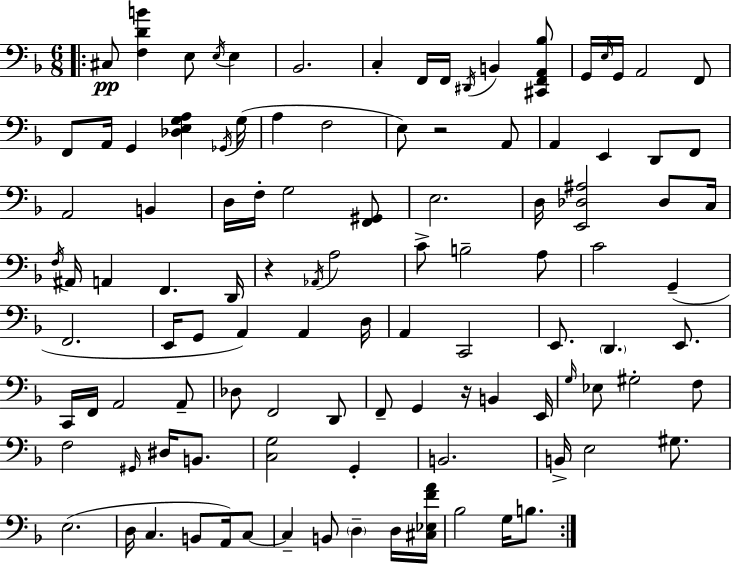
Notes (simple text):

C#3/e [F3,D4,B4]/q E3/e {E3/s} E3/q Bb2/h. C3/q F2/s F2/s {D#2/s} B2/q [C#2,F2,A2,Bb3]/e G2/s {E3/s} G2/s A2/h F2/e F2/e A2/s G2/q [Db3,E3,G3,A3]/q {Gb2/s} G3/s A3/q F3/h E3/e R/h A2/e A2/q E2/q D2/e F2/e A2/h B2/q D3/s F3/s G3/h [F2,G#2]/e E3/h. D3/s [E2,Db3,A#3]/h Db3/e C3/s {F3/s} A#2/s A2/q F2/q. D2/s R/q {Ab2/s} A3/h C4/e B3/h A3/e C4/h G2/q F2/h. E2/s G2/e A2/q A2/q D3/s A2/q C2/h E2/e. D2/q. E2/e. C2/s F2/s A2/h A2/e Db3/e F2/h D2/e F2/e G2/q R/s B2/q E2/s {G3/s} Eb3/e G#3/h F3/e F3/h {G#2/s} D#3/s B2/e. [C3,G3]/h G2/q B2/h. B2/s E3/h G#3/e. E3/h. D3/s C3/q. B2/e A2/s C3/e C3/q B2/e D3/q D3/s [C#3,Eb3,F4,A4]/s Bb3/h G3/s B3/e.